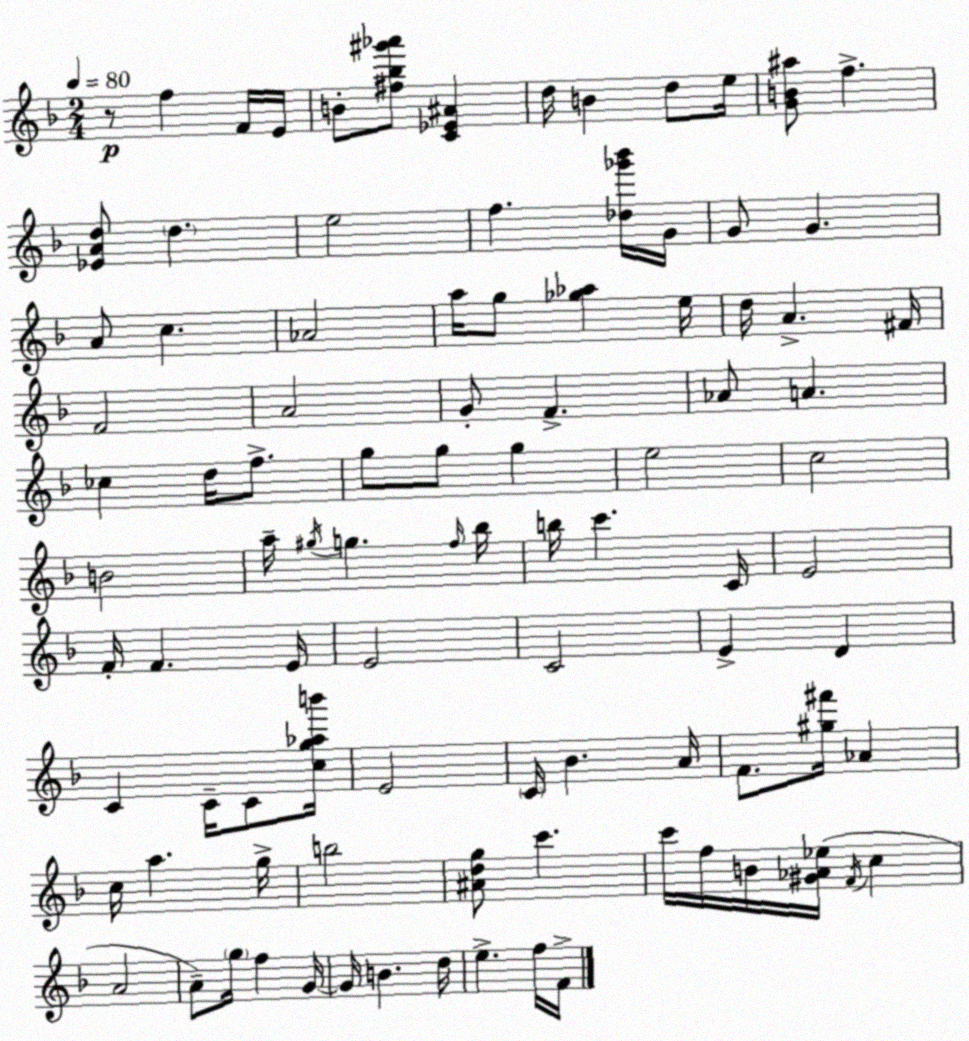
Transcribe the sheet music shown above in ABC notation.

X:1
T:
M:2/4
L:1/8
Q:1/4=80
K:F
!p!z f2 F/2 E/2 | .=B [^f_b^g'_a'] [C_E^A]2 | d/2 =B2 d e/2 | [G=B^a] !accent!f3 |
[_EAd] d3 | e4 | f3 [_d_g'b']/2 =G/2 | G G3 |
A c3 | _A4 | a/2 g [_g_a]2 e/2 | d/2 !accent!A3 ^F/2 |
F4 | A4 | .G !accent!F3 | _A =A3 |
_c2 d/2 !accent!f3/2 | g g g2 | e4 | c4 |
=B4 | !tenuto!a/2 {/^g/2} =g3 {f/2} b/2 | =b/2 c'3 C/2 | E4 |
.F/2 F3 E/2 | E4 | C4 | !accent!E2 D2 |
C2 !tenuto!C/2 C [cg_a=b']/2 | E4 | C/2 B3 A/2 | F3/2 [^g^f']/2 _A2 |
c/2 a3 !accent!g/2 | =b4 | [^Adg] c'3 | c'/2 f/2 =B/2 ([^G_A_e]/2 {/F/2} c2 |
A4 | !tenuto!A) g/2 f2 G/2- | G/2 =B3 d/2 | !accent!e3 f/2 !accent!F/2 |]